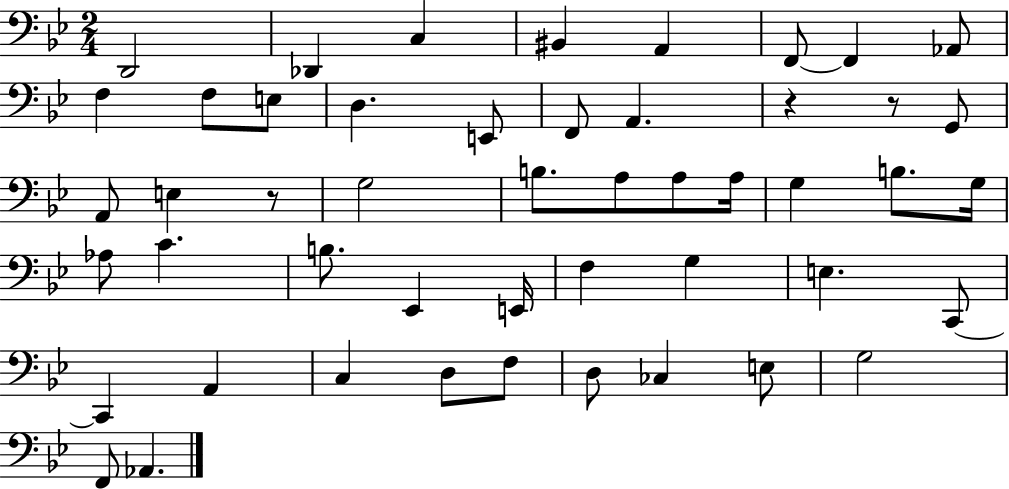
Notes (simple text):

D2/h Db2/q C3/q B#2/q A2/q F2/e F2/q Ab2/e F3/q F3/e E3/e D3/q. E2/e F2/e A2/q. R/q R/e G2/e A2/e E3/q R/e G3/h B3/e. A3/e A3/e A3/s G3/q B3/e. G3/s Ab3/e C4/q. B3/e. Eb2/q E2/s F3/q G3/q E3/q. C2/e C2/q A2/q C3/q D3/e F3/e D3/e Cb3/q E3/e G3/h F2/e Ab2/q.